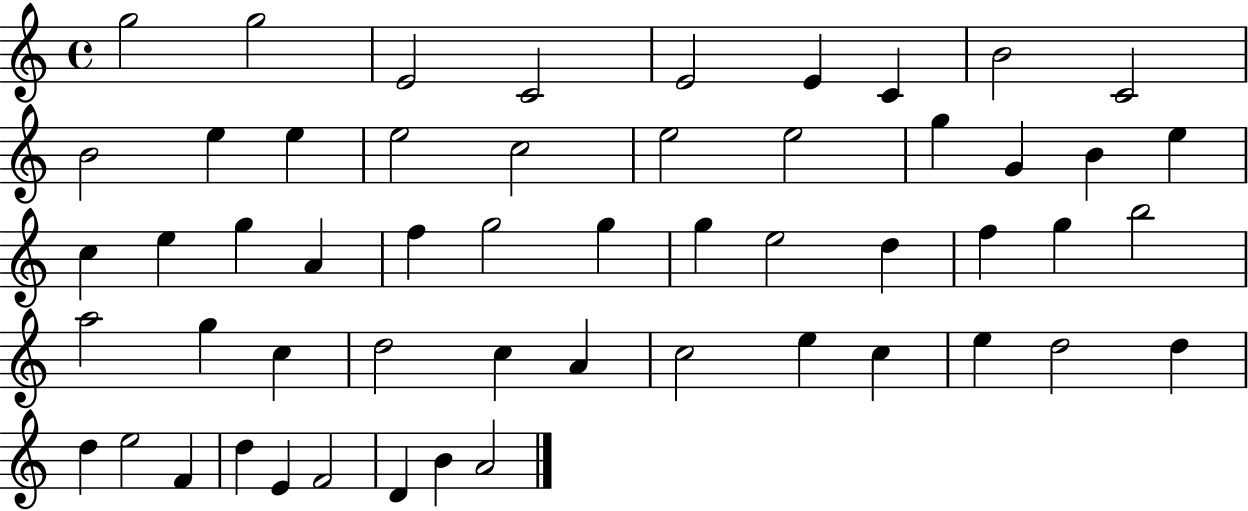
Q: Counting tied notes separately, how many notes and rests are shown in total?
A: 54